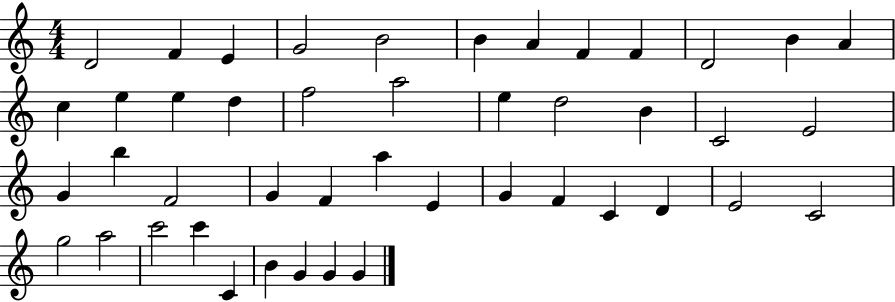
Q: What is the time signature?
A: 4/4